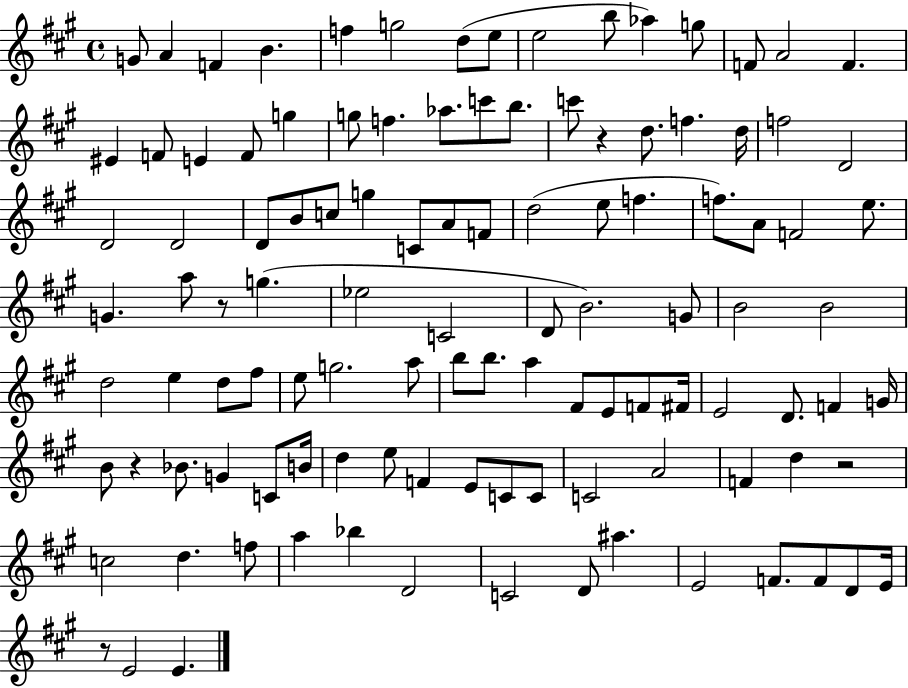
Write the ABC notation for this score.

X:1
T:
M:C
L:1/8
K:A
=G A2 =F2 B3 | =f2 =g4 (d e | e4 b _a2) =g | =F A4 =F3 |
^E2 =F =E2 =F =g2 | =g =f3 _a3/2 =c' b3/2 | =c' z2 d3/2 =f3 d/2 | =f4 D4 |
D4 D4 | D B =c =g2 =C A =F | (d4 e =f3 | =f3/2) A =F4 e3/2 |
=G3 a z (=g3 | _e4 =C4 | D B6) =G | B4 B4 |
d4 e2 d f | e =g6 a | b b3/2 a2 F E =F ^F/2 | E4 D3/2 =F2 =G/2 |
B z2 _B3/2 =G2 =C =B/2 | d2 e =F2 E =C =C | =C4 A4 | =F2 d2 z4 |
=c4 d3 =f | a2 _b2 D4 | =C4 D ^a3 | E4 =F3/2 =F D E/2 |
z E4 E3 |]